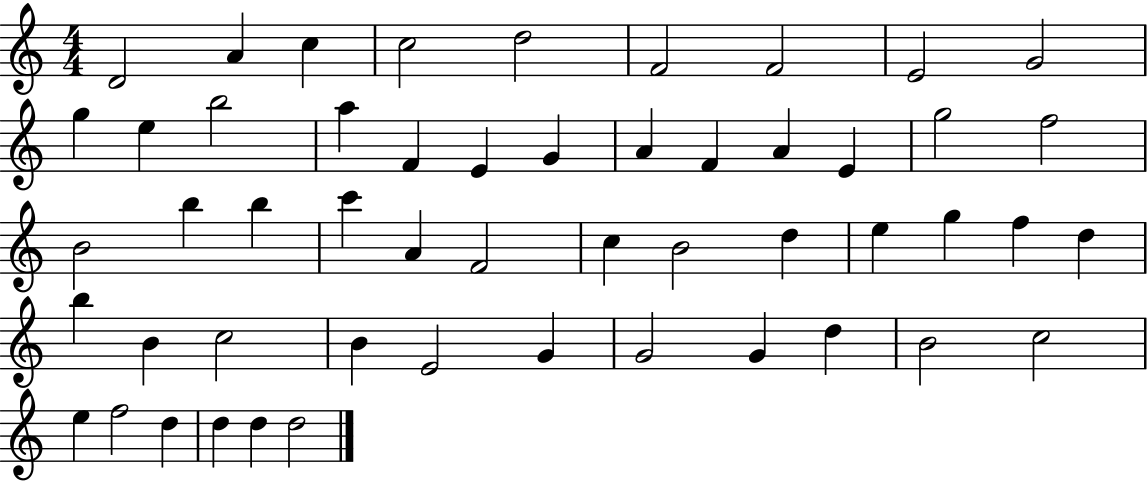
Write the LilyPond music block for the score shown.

{
  \clef treble
  \numericTimeSignature
  \time 4/4
  \key c \major
  d'2 a'4 c''4 | c''2 d''2 | f'2 f'2 | e'2 g'2 | \break g''4 e''4 b''2 | a''4 f'4 e'4 g'4 | a'4 f'4 a'4 e'4 | g''2 f''2 | \break b'2 b''4 b''4 | c'''4 a'4 f'2 | c''4 b'2 d''4 | e''4 g''4 f''4 d''4 | \break b''4 b'4 c''2 | b'4 e'2 g'4 | g'2 g'4 d''4 | b'2 c''2 | \break e''4 f''2 d''4 | d''4 d''4 d''2 | \bar "|."
}